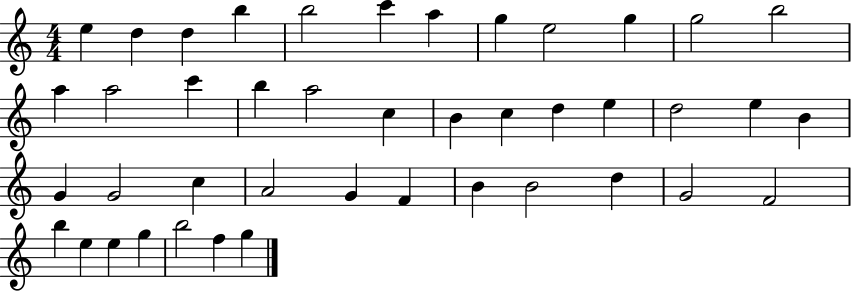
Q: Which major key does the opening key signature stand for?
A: C major